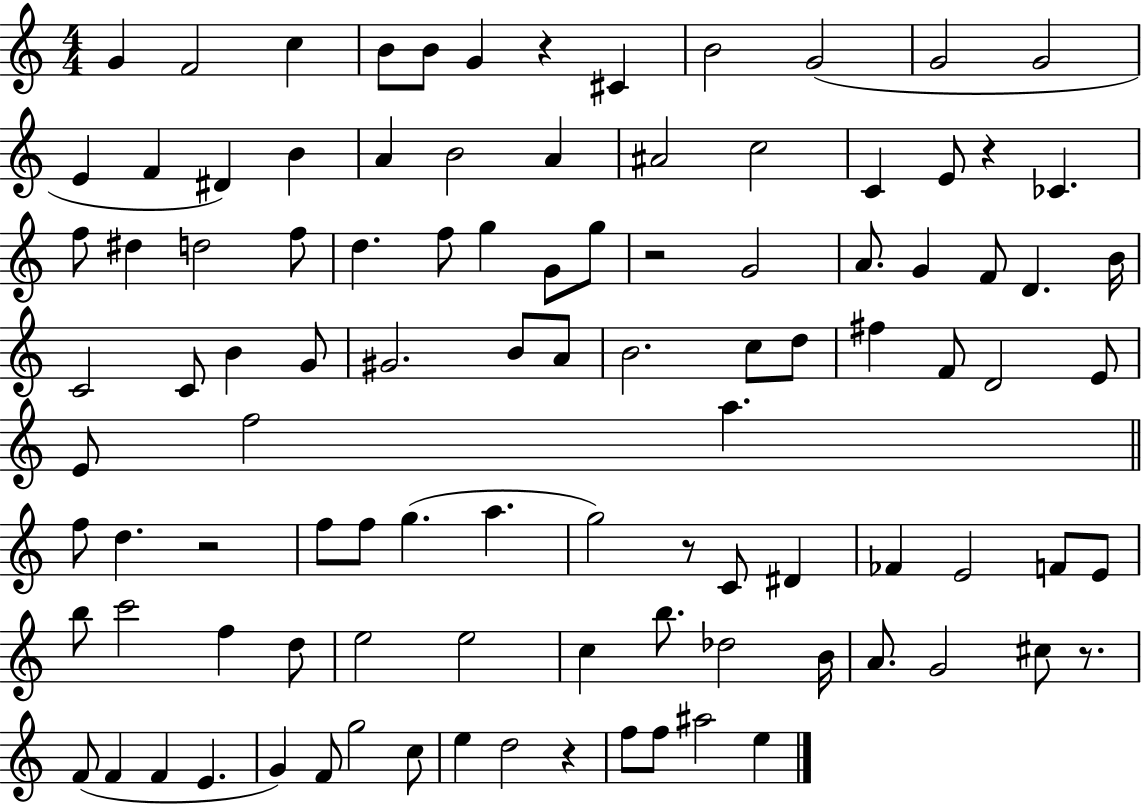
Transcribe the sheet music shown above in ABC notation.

X:1
T:
M:4/4
L:1/8
K:C
G2 F4 c2 | B B G2 z2 ^C2 | B4 (G4 | G4 G4 |
E2 F2 ^D2) B2 | A2 B4 A2 | ^A4 c4 | C2 E z2 _C3 |
f ^d2 =d4 f | d3 f g2 G g | z4 G4 | A3/2 G2 F D3 B/2 |
C4 C B2 G | ^G6 B A | B6 c d | ^f2 =F D4 E |
E f4 a3 ||
K:C
f d3 z4 | f f (g3 a3 | g4) z C ^D2 | _F2 E4 =F E |
b c'4 f2 d | e4 e4 | c2 b3/2 _d4 B/2 | A3/2 G4 ^c z3/2 |
(F F2 F2 E3 | G2) F g4 c | e2 d4 z2 | f f ^a4 e2 |]